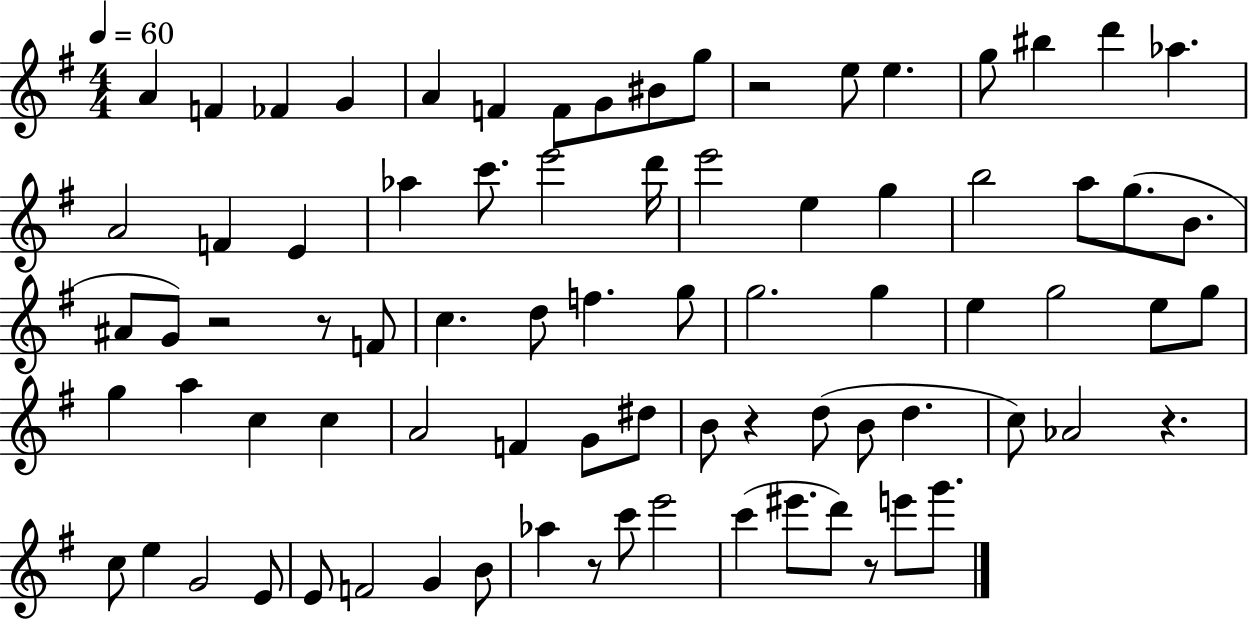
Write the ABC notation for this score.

X:1
T:
M:4/4
L:1/8
Q:1/4=60
K:G
A2 =F2 _F2 G2 | A2 =F2 =F G ^B g | z4 e e3 | g ^b2 d'2 _a3 |
A4 =F2 E2 | _a2 c'3/2 e'4 d'/2 | e'4 e2 g2 | b4 a (g3/2 B3/2 |
^A G) z4 z =F | c3 d =f3 g | g6 g2 | e2 g4 e g |
g2 a2 c2 c2 | A4 =F2 G ^d | B z2 (d B d3 | c) _A4 z3 |
c e2 G4 E | E =F4 G2 B | _a2 z c' e'4 | (c'2 ^e'3/2 d') z =e' g'3/2 |]